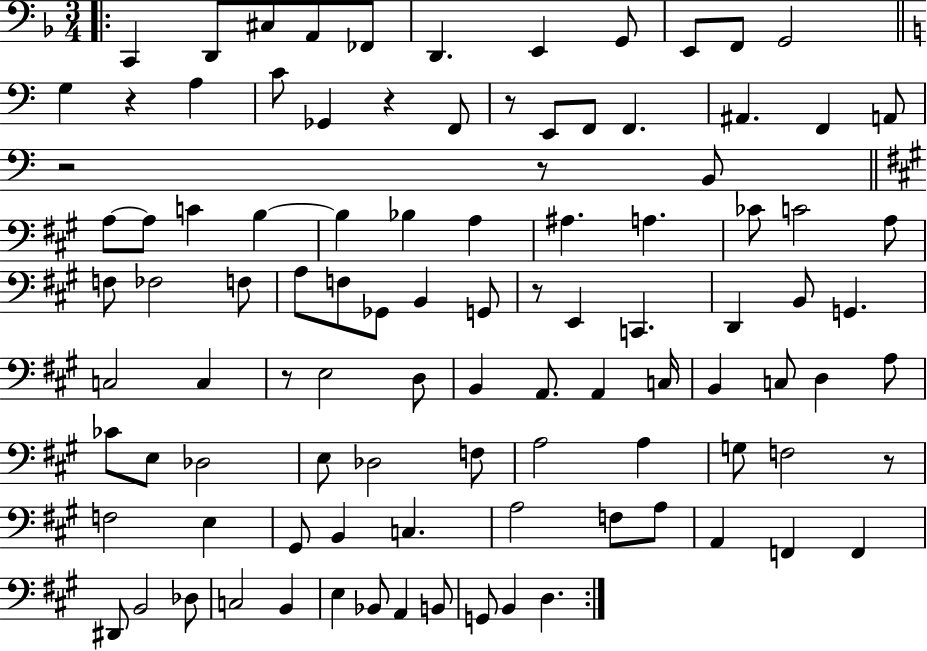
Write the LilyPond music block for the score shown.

{
  \clef bass
  \numericTimeSignature
  \time 3/4
  \key f \major
  \repeat volta 2 { \bar ".|:" c,4 d,8 cis8 a,8 fes,8 | d,4. e,4 g,8 | e,8 f,8 g,2 | \bar "||" \break \key c \major g4 r4 a4 | c'8 ges,4 r4 f,8 | r8 e,8 f,8 f,4. | ais,4. f,4 a,8 | \break r2 r8 b,8 | \bar "||" \break \key a \major a8~ a8 c'4 b4~ | b4 bes4 a4 | ais4. a4. | ces'8 c'2 a8 | \break f8 fes2 f8 | a8 f8 ges,8 b,4 g,8 | r8 e,4 c,4. | d,4 b,8 g,4. | \break c2 c4 | r8 e2 d8 | b,4 a,8. a,4 c16 | b,4 c8 d4 a8 | \break ces'8 e8 des2 | e8 des2 f8 | a2 a4 | g8 f2 r8 | \break f2 e4 | gis,8 b,4 c4. | a2 f8 a8 | a,4 f,4 f,4 | \break dis,8 b,2 des8 | c2 b,4 | e4 bes,8 a,4 b,8 | g,8 b,4 d4. | \break }
}